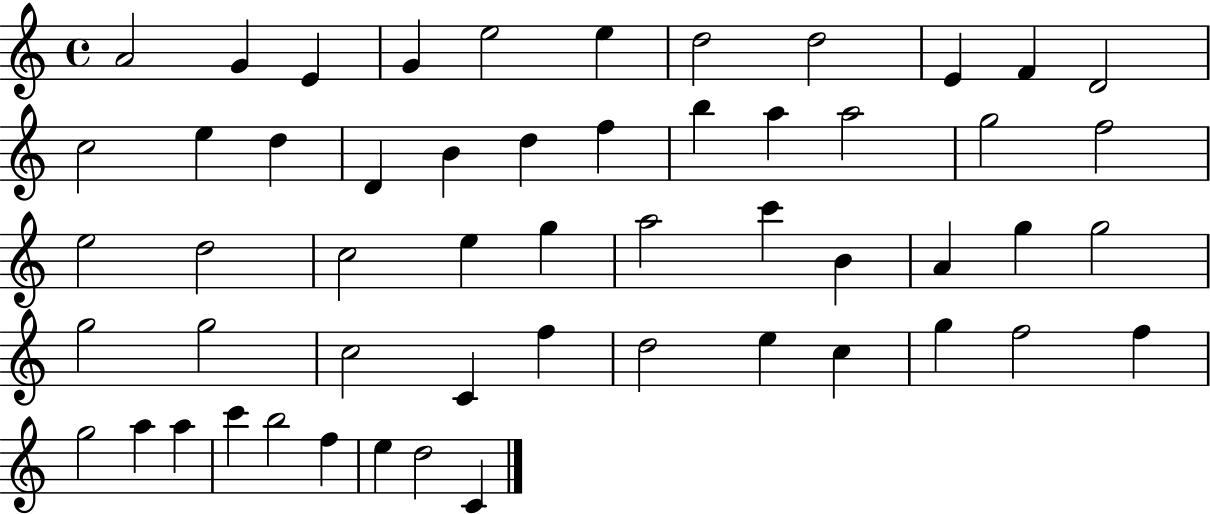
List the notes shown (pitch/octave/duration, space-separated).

A4/h G4/q E4/q G4/q E5/h E5/q D5/h D5/h E4/q F4/q D4/h C5/h E5/q D5/q D4/q B4/q D5/q F5/q B5/q A5/q A5/h G5/h F5/h E5/h D5/h C5/h E5/q G5/q A5/h C6/q B4/q A4/q G5/q G5/h G5/h G5/h C5/h C4/q F5/q D5/h E5/q C5/q G5/q F5/h F5/q G5/h A5/q A5/q C6/q B5/h F5/q E5/q D5/h C4/q